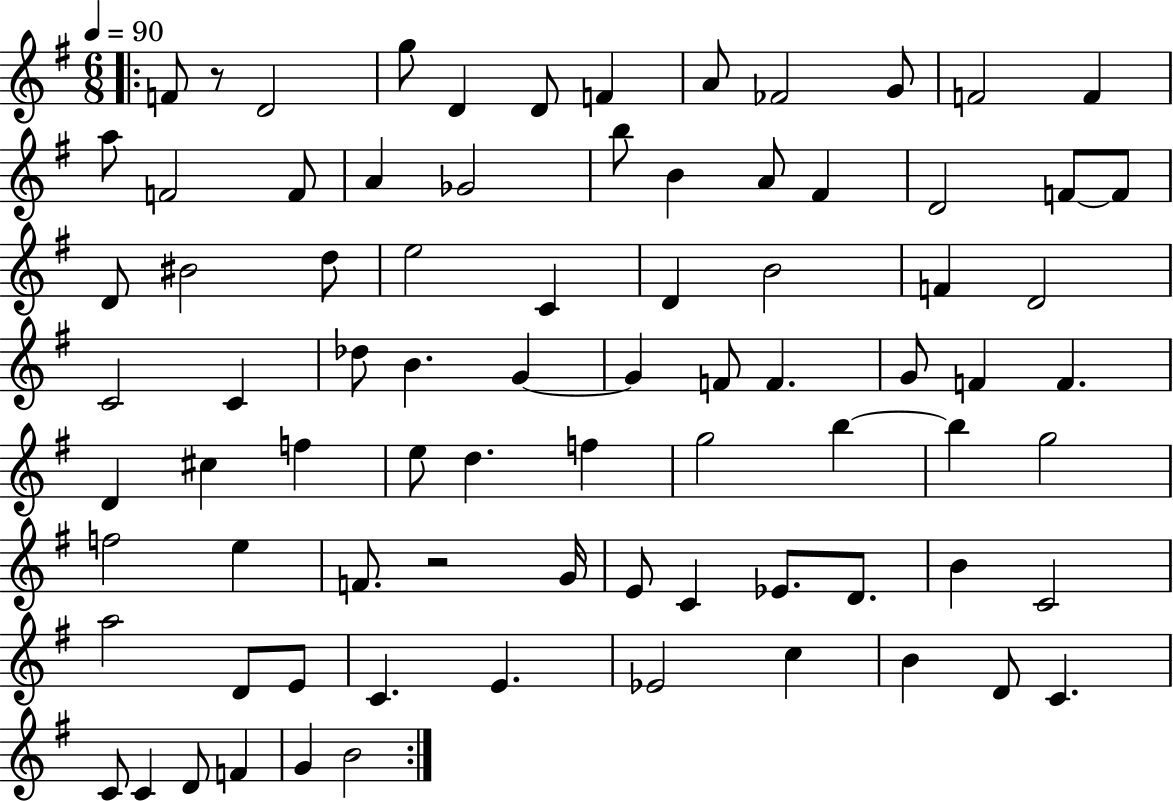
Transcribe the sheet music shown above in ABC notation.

X:1
T:
M:6/8
L:1/8
Q:1/4=90
K:G
|: =F z D4 | g D2 D =F2 | A _F4 G | =F4 =F2 |
a =F4 =F | A2 _G4 | b B2 A F2 | D4 =F- =F |
D ^B4 d | e4 C2 | D2 B4 | =F2 D4 |
C4 C2 | _d B3 G2- | G2 =F =F3 | G =F2 =F3 |
D2 ^c2 =f2 | e d3 =f2 | g4 b2- | b2 g4 |
=f4 e2 | =F3/2 z4 G/2 | E C2 _E3/2 D3/2 | B2 C4 |
a4 D E | C3 E3 | _E4 c2 | B2 D C3 |
C C2 D =F2 | G2 B4 :|